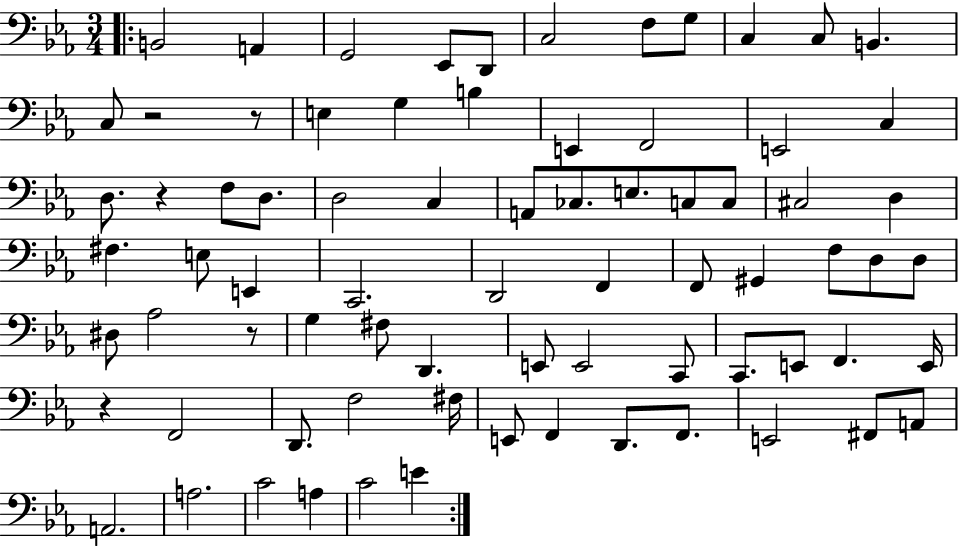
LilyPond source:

{
  \clef bass
  \numericTimeSignature
  \time 3/4
  \key ees \major
  \repeat volta 2 { \bar ".|:" b,2 a,4 | g,2 ees,8 d,8 | c2 f8 g8 | c4 c8 b,4. | \break c8 r2 r8 | e4 g4 b4 | e,4 f,2 | e,2 c4 | \break d8. r4 f8 d8. | d2 c4 | a,8 ces8. e8. c8 c8 | cis2 d4 | \break fis4. e8 e,4 | c,2. | d,2 f,4 | f,8 gis,4 f8 d8 d8 | \break dis8 aes2 r8 | g4 fis8 d,4. | e,8 e,2 c,8 | c,8. e,8 f,4. e,16 | \break r4 f,2 | d,8. f2 fis16 | e,8 f,4 d,8. f,8. | e,2 fis,8 a,8 | \break a,2. | a2. | c'2 a4 | c'2 e'4 | \break }
}